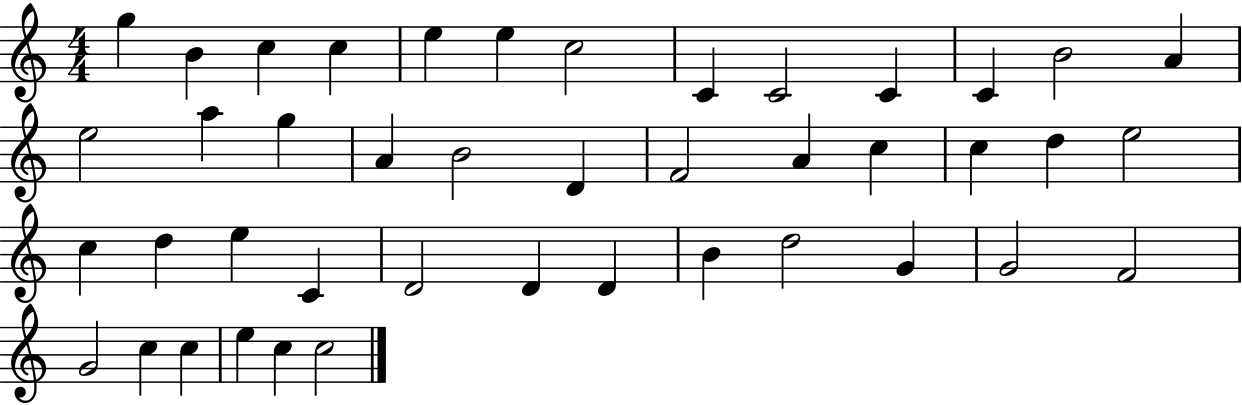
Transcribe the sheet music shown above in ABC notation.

X:1
T:
M:4/4
L:1/8
K:C
g2 B2 c2 c2 | e2 e2 c4 | C2 C4 C2 | C2 B4 A2 |
e4 a2 g2 | A2 B4 D2 | F4 A2 c2 | c2 d2 e4 |
c2 d2 e2 C2 | D4 D2 D2 | B2 d4 G2 | G4 F4 |
G4 c2 c2 | e2 c2 c4 |]